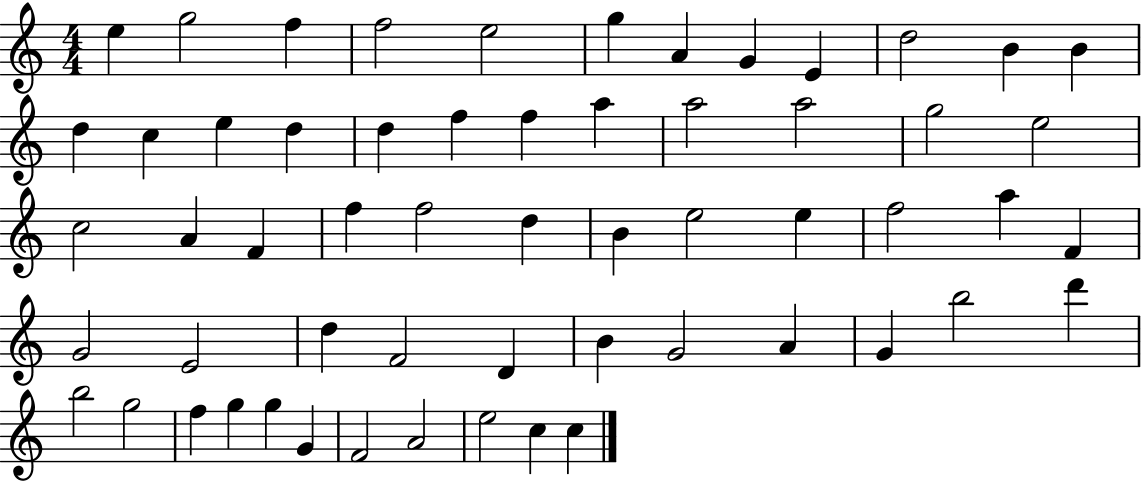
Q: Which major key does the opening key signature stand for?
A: C major